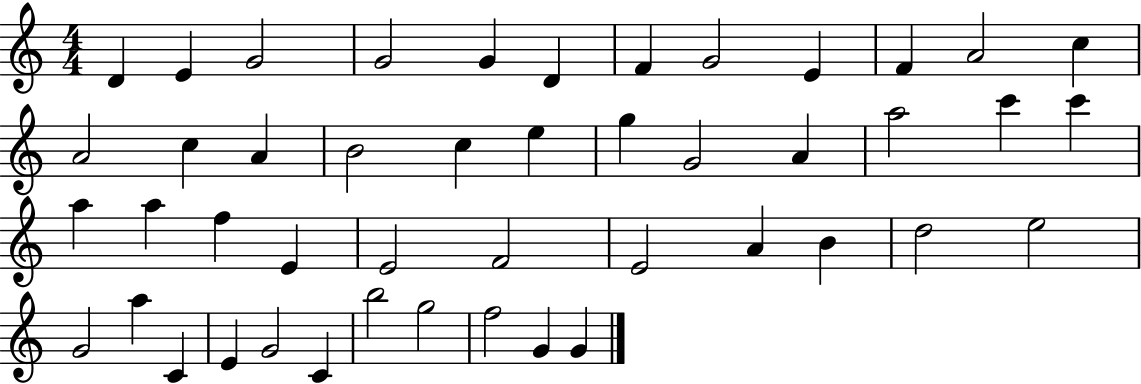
X:1
T:
M:4/4
L:1/8
K:C
D2 E2 G4 | G4 G2 D2 | F2 G4 E2 | F2 A4 c2 |
A4 c2 A2 | B4 c2 e2 | g2 G4 A2 | a4 c'2 c'2 |
a2 a2 f2 E2 | E4 F4 | E4 A2 B2 | d4 e4 |
G4 a2 C2 | E2 G4 C2 | b4 g4 | f4 G2 G2 |]